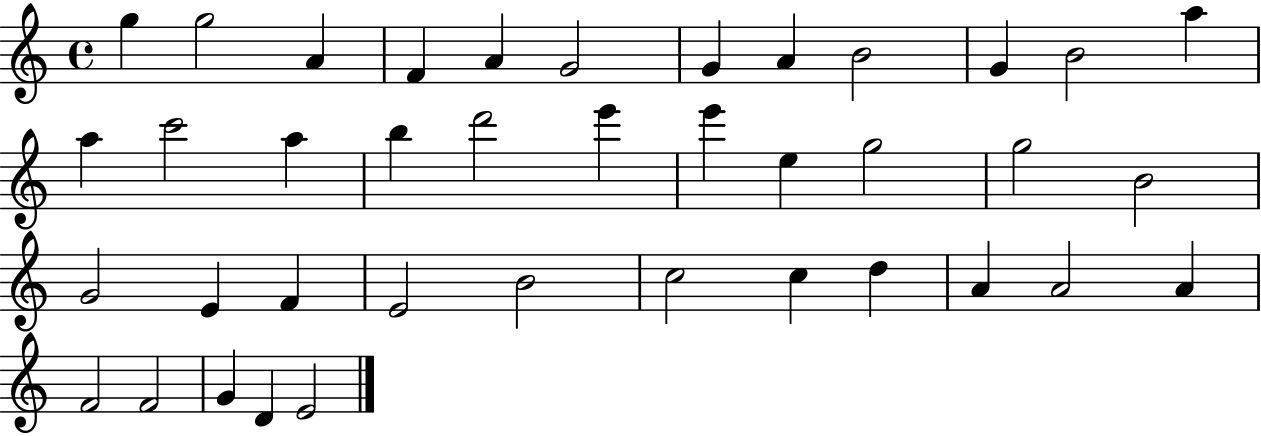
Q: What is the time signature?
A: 4/4